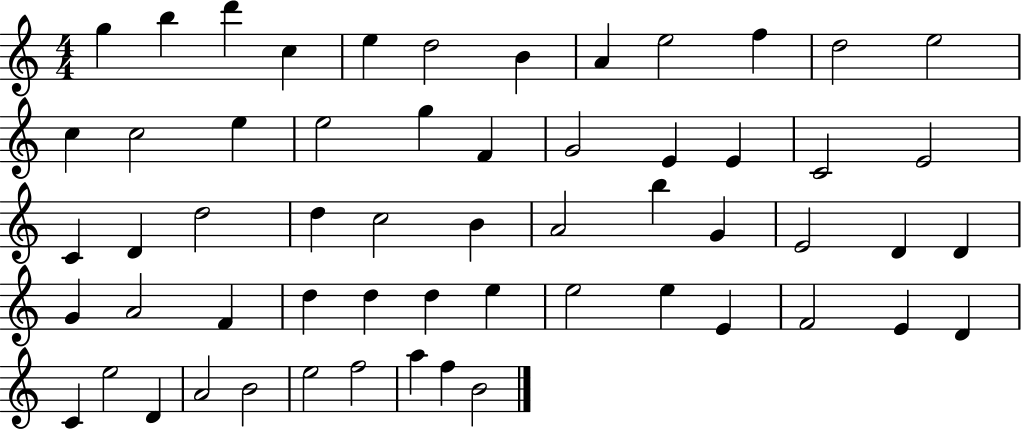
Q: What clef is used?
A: treble